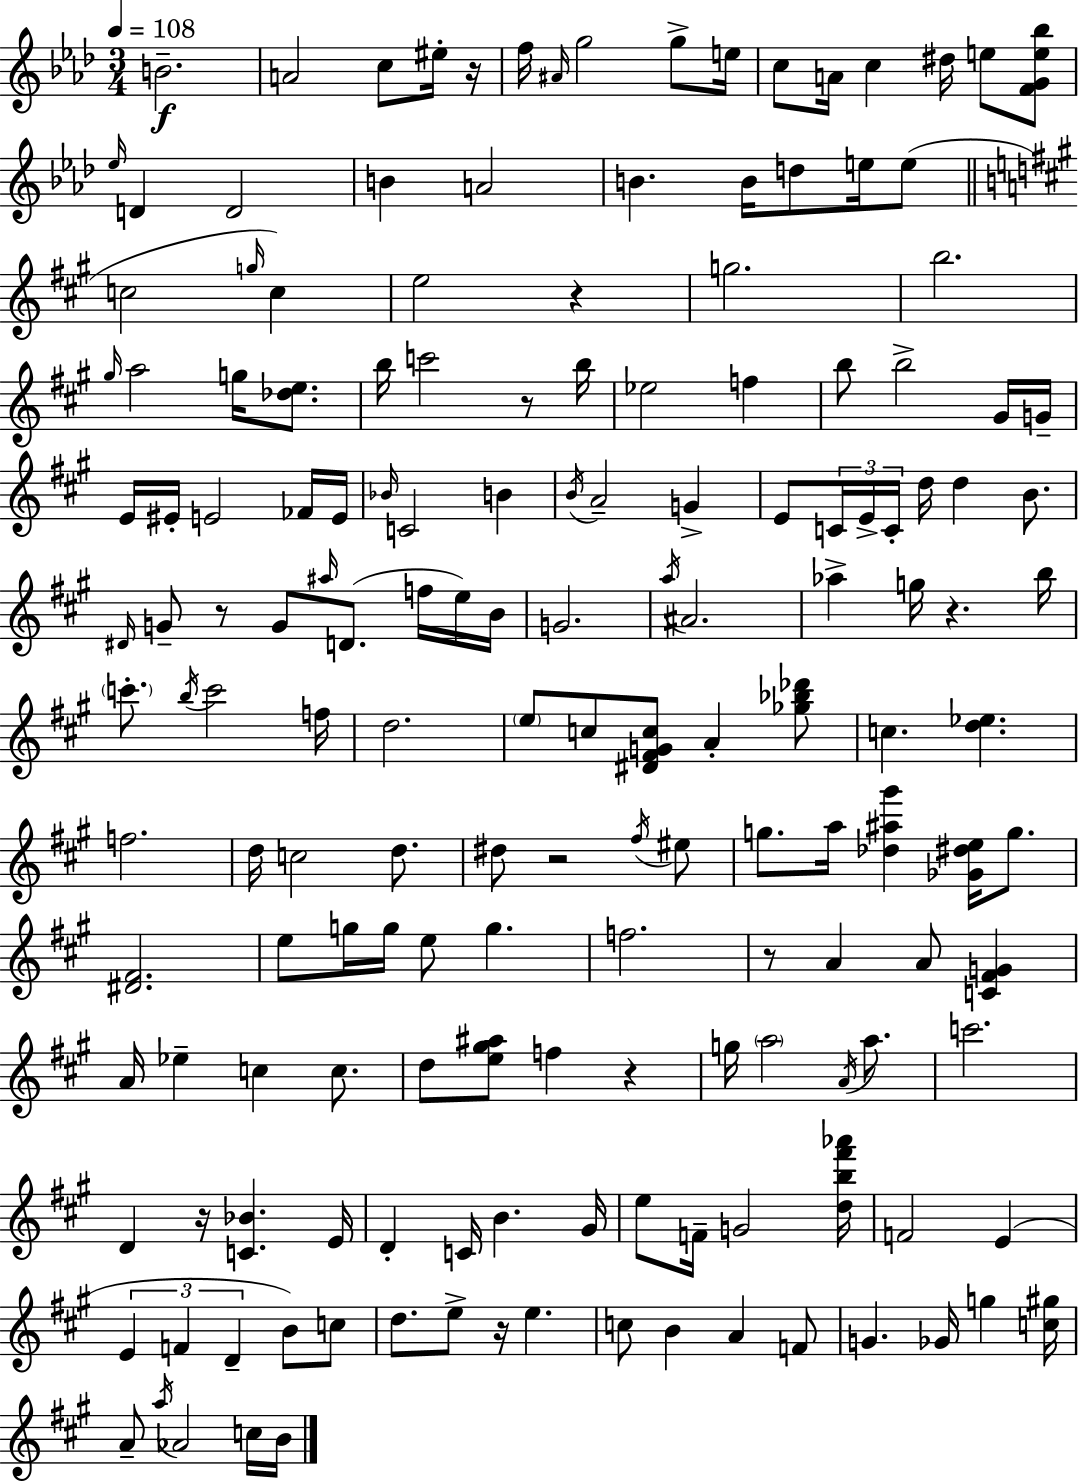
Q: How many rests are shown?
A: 10